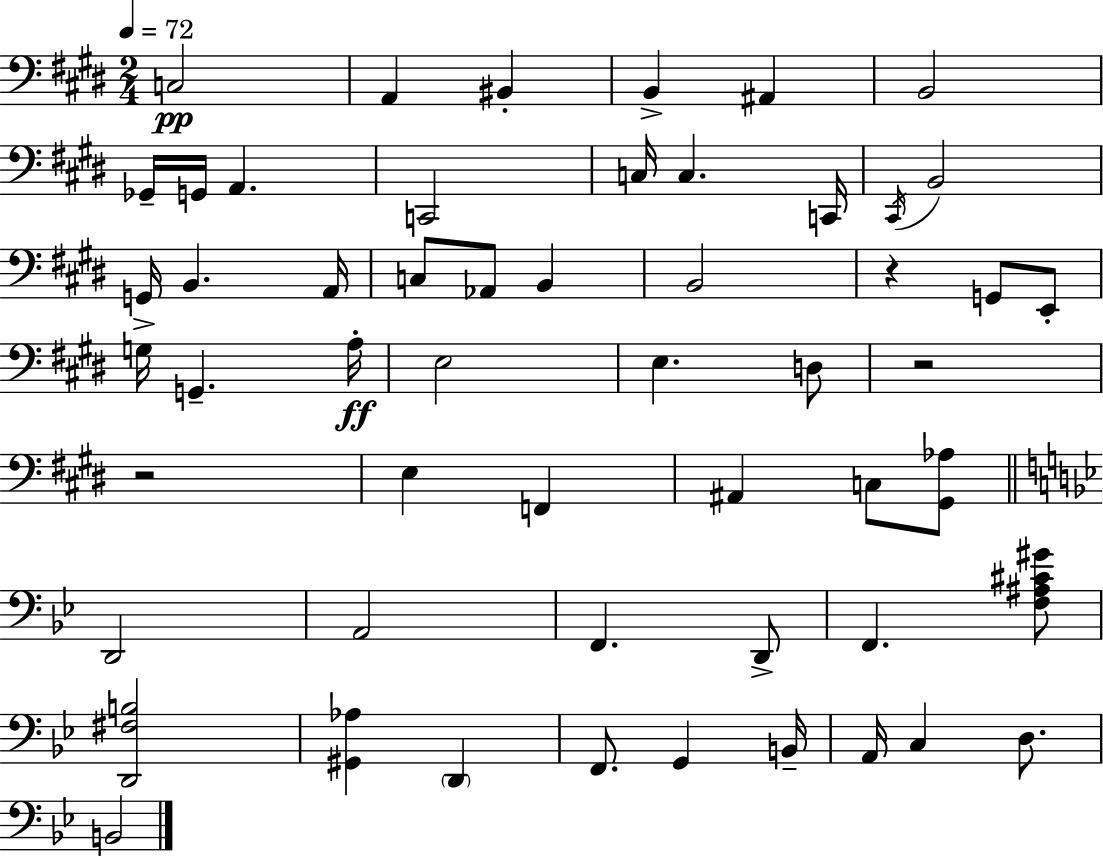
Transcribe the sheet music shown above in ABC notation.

X:1
T:
M:2/4
L:1/8
Q:1/4=72
K:E clef=bass
!pp!=C,4 | A,,2 .^B,,2 | !accent!B,,2 ^A,,2 | B,,4 |
!tenuto!_G,,/2 =G,,/2 A,,3 | =C,,4 | =C,/2 =C,3 =C,,/2 | {/C,,/2} B,,4 |
!accent!=G,,/2 B,,3 A,,/2 | =C, _A,, B,,2 | B,,4 | z2 =G,, .E,, |
=G,/2 !tenuto!=G,,3 !ff!.A,/2 | E,4 | E,3 =D, | z4 |
z4 | E,2 =F,,2 | ^A,,2 =C, [G,,_A,] ||
K:Gm clef=bass
D,,4 | A,,4 | F,,3 !accent!D,, | F,,3 [F,^A,^C^G] |
[D,,^F,=B,]4 | [^G,,_A,]2 D,,2 | F,,3/2 G,,2 !tenuto!=B,,/2 | A,,/2 C,2 D,3/2 |
=B,,4 |]